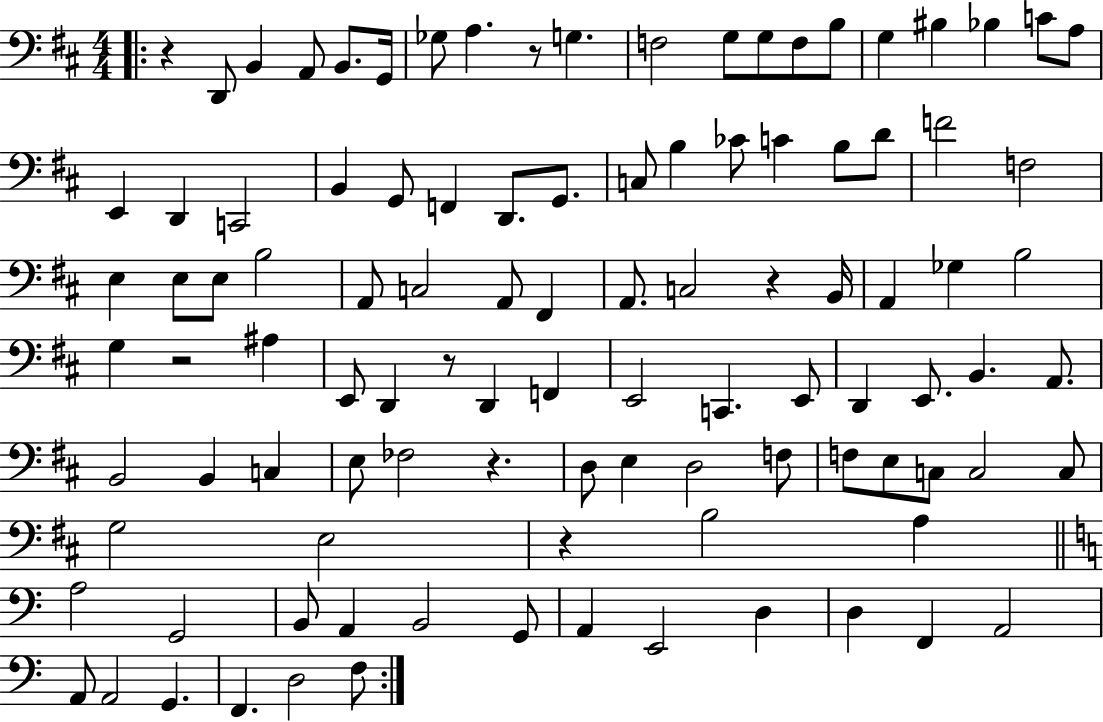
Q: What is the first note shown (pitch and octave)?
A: D2